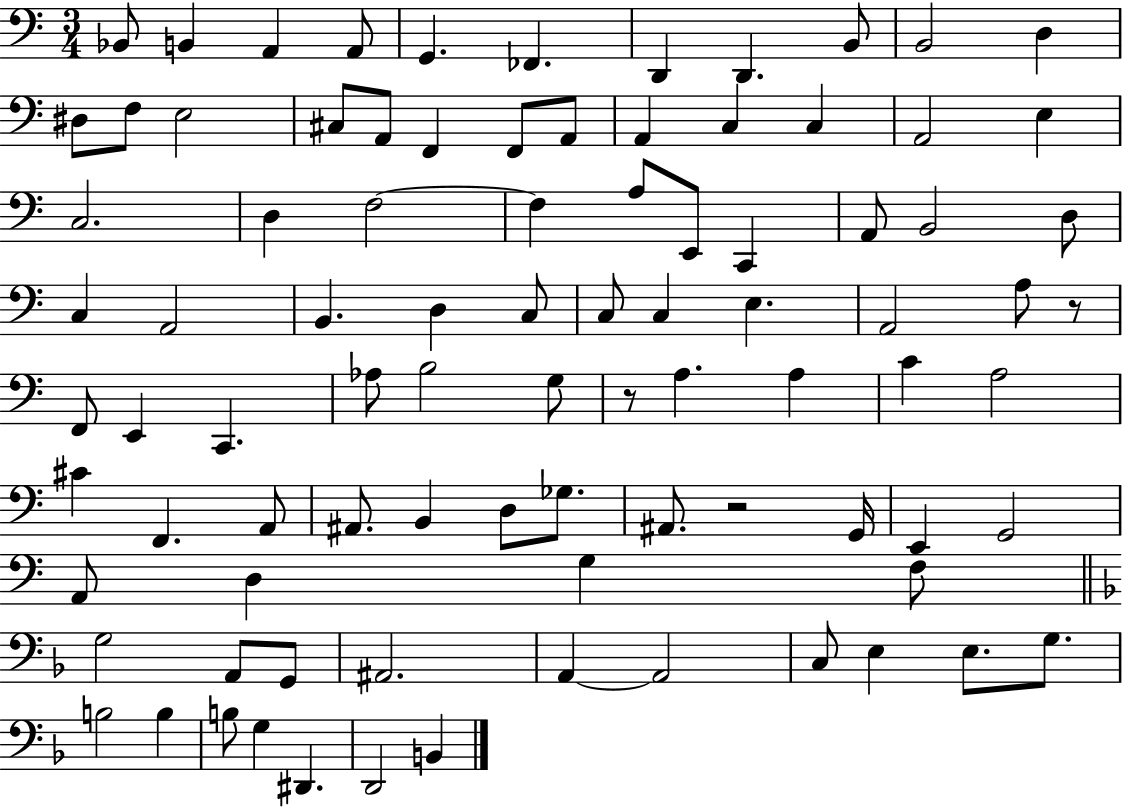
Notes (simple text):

Bb2/e B2/q A2/q A2/e G2/q. Fb2/q. D2/q D2/q. B2/e B2/h D3/q D#3/e F3/e E3/h C#3/e A2/e F2/q F2/e A2/e A2/q C3/q C3/q A2/h E3/q C3/h. D3/q F3/h F3/q A3/e E2/e C2/q A2/e B2/h D3/e C3/q A2/h B2/q. D3/q C3/e C3/e C3/q E3/q. A2/h A3/e R/e F2/e E2/q C2/q. Ab3/e B3/h G3/e R/e A3/q. A3/q C4/q A3/h C#4/q F2/q. A2/e A#2/e. B2/q D3/e Gb3/e. A#2/e. R/h G2/s E2/q G2/h A2/e D3/q G3/q F3/e G3/h A2/e G2/e A#2/h. A2/q A2/h C3/e E3/q E3/e. G3/e. B3/h B3/q B3/e G3/q D#2/q. D2/h B2/q